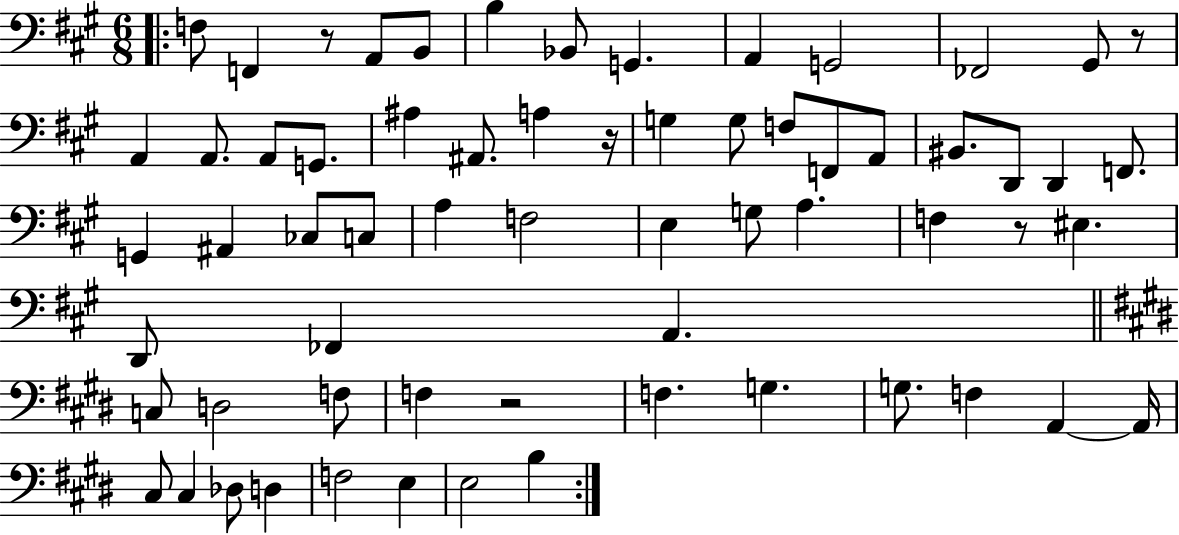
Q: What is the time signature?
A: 6/8